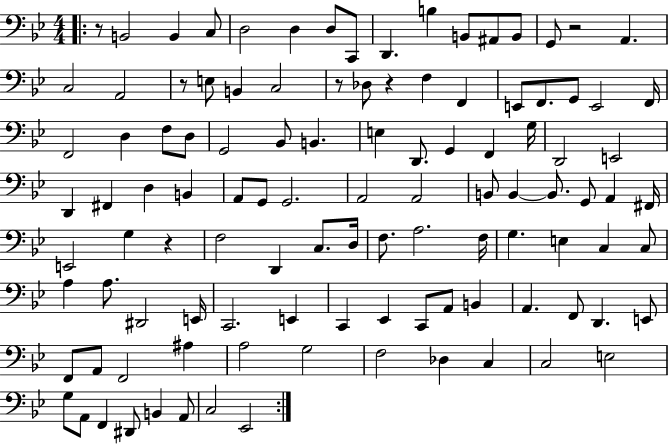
{
  \clef bass
  \numericTimeSignature
  \time 4/4
  \key bes \major
  \repeat volta 2 { \bar ".|:" r8 b,2 b,4 c8 | d2 d4 d8 c,8 | d,4. b4 b,8 ais,8 b,8 | g,8 r2 a,4. | \break c2 a,2 | r8 e8 b,4 c2 | r8 des8 r4 f4 f,4 | e,8 f,8. g,8 e,2 f,16 | \break f,2 d4 f8 d8 | g,2 bes,8 b,4. | e4 d,8. g,4 f,4 g16 | d,2 e,2 | \break d,4 fis,4 d4 b,4 | a,8 g,8 g,2. | a,2 a,2 | b,8 b,4~ b,8. g,8 a,4 fis,16 | \break e,2 g4 r4 | f2 d,4 c8. d16 | f8. a2. f16 | g4. e4 c4 c8 | \break a4 a8. dis,2 e,16 | c,2. e,4 | c,4 ees,4 c,8 a,8 b,4 | a,4. f,8 d,4. e,8 | \break f,8 a,8 f,2 ais4 | a2 g2 | f2 des4 c4 | c2 e2 | \break g8 a,8 f,4 dis,8 b,4 a,8 | c2 ees,2 | }
}